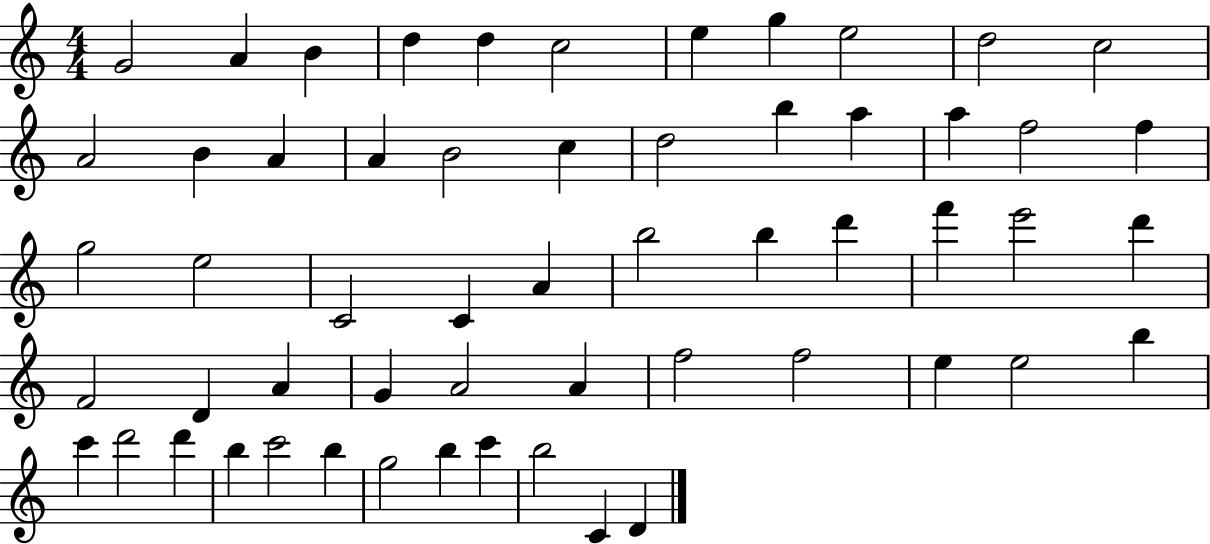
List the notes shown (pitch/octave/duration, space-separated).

G4/h A4/q B4/q D5/q D5/q C5/h E5/q G5/q E5/h D5/h C5/h A4/h B4/q A4/q A4/q B4/h C5/q D5/h B5/q A5/q A5/q F5/h F5/q G5/h E5/h C4/h C4/q A4/q B5/h B5/q D6/q F6/q E6/h D6/q F4/h D4/q A4/q G4/q A4/h A4/q F5/h F5/h E5/q E5/h B5/q C6/q D6/h D6/q B5/q C6/h B5/q G5/h B5/q C6/q B5/h C4/q D4/q